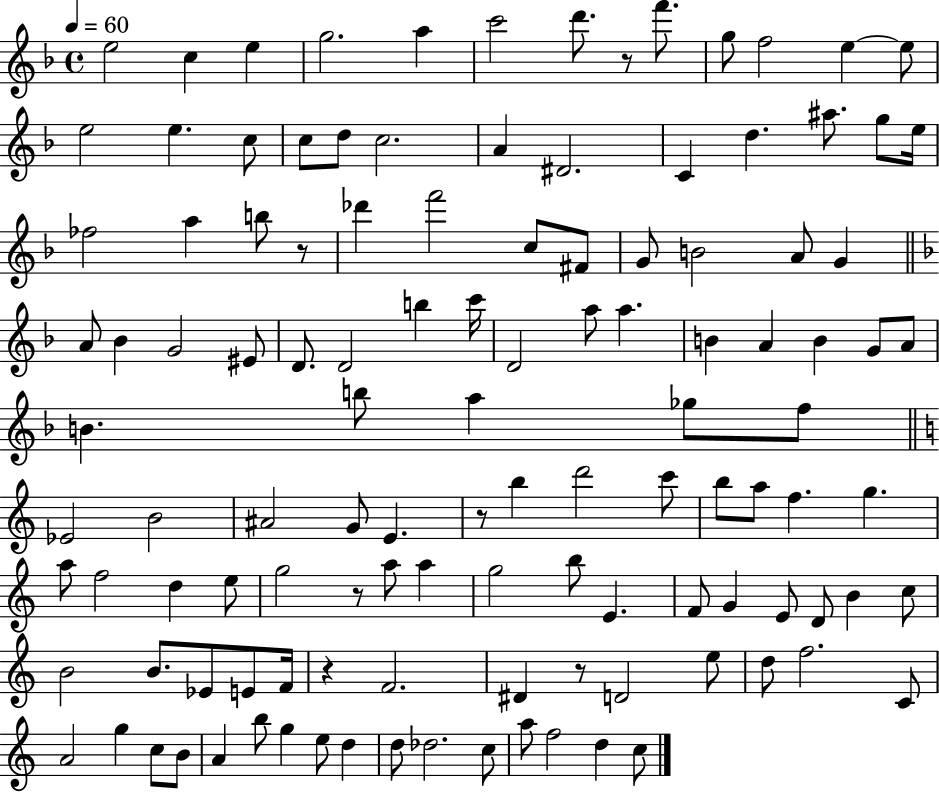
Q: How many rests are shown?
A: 6